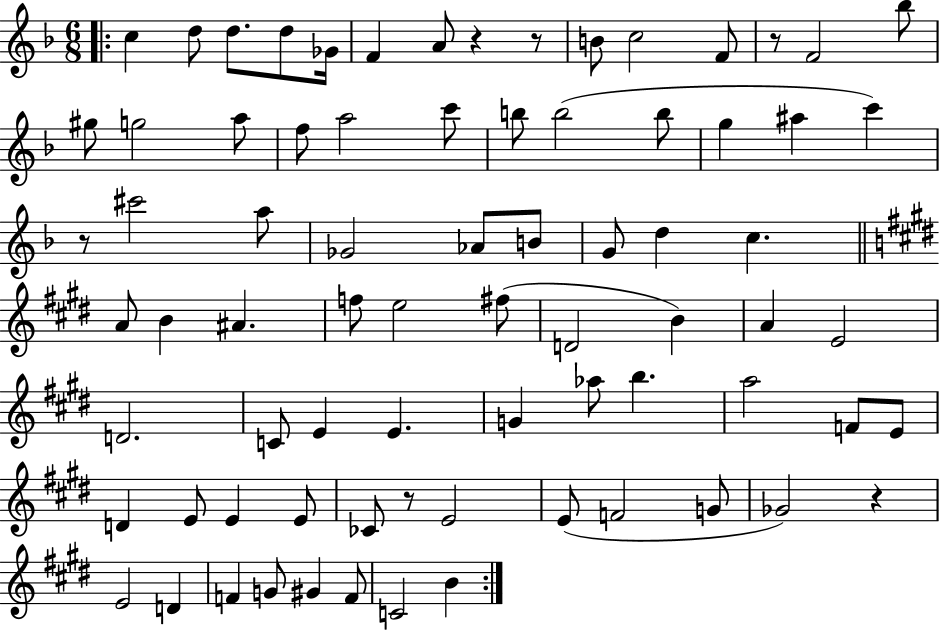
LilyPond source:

{
  \clef treble
  \numericTimeSignature
  \time 6/8
  \key f \major
  \repeat volta 2 { \bar ".|:" c''4 d''8 d''8. d''8 ges'16 | f'4 a'8 r4 r8 | b'8 c''2 f'8 | r8 f'2 bes''8 | \break gis''8 g''2 a''8 | f''8 a''2 c'''8 | b''8 b''2( b''8 | g''4 ais''4 c'''4) | \break r8 cis'''2 a''8 | ges'2 aes'8 b'8 | g'8 d''4 c''4. | \bar "||" \break \key e \major a'8 b'4 ais'4. | f''8 e''2 fis''8( | d'2 b'4) | a'4 e'2 | \break d'2. | c'8 e'4 e'4. | g'4 aes''8 b''4. | a''2 f'8 e'8 | \break d'4 e'8 e'4 e'8 | ces'8 r8 e'2 | e'8( f'2 g'8 | ges'2) r4 | \break e'2 d'4 | f'4 g'8 gis'4 f'8 | c'2 b'4 | }
}